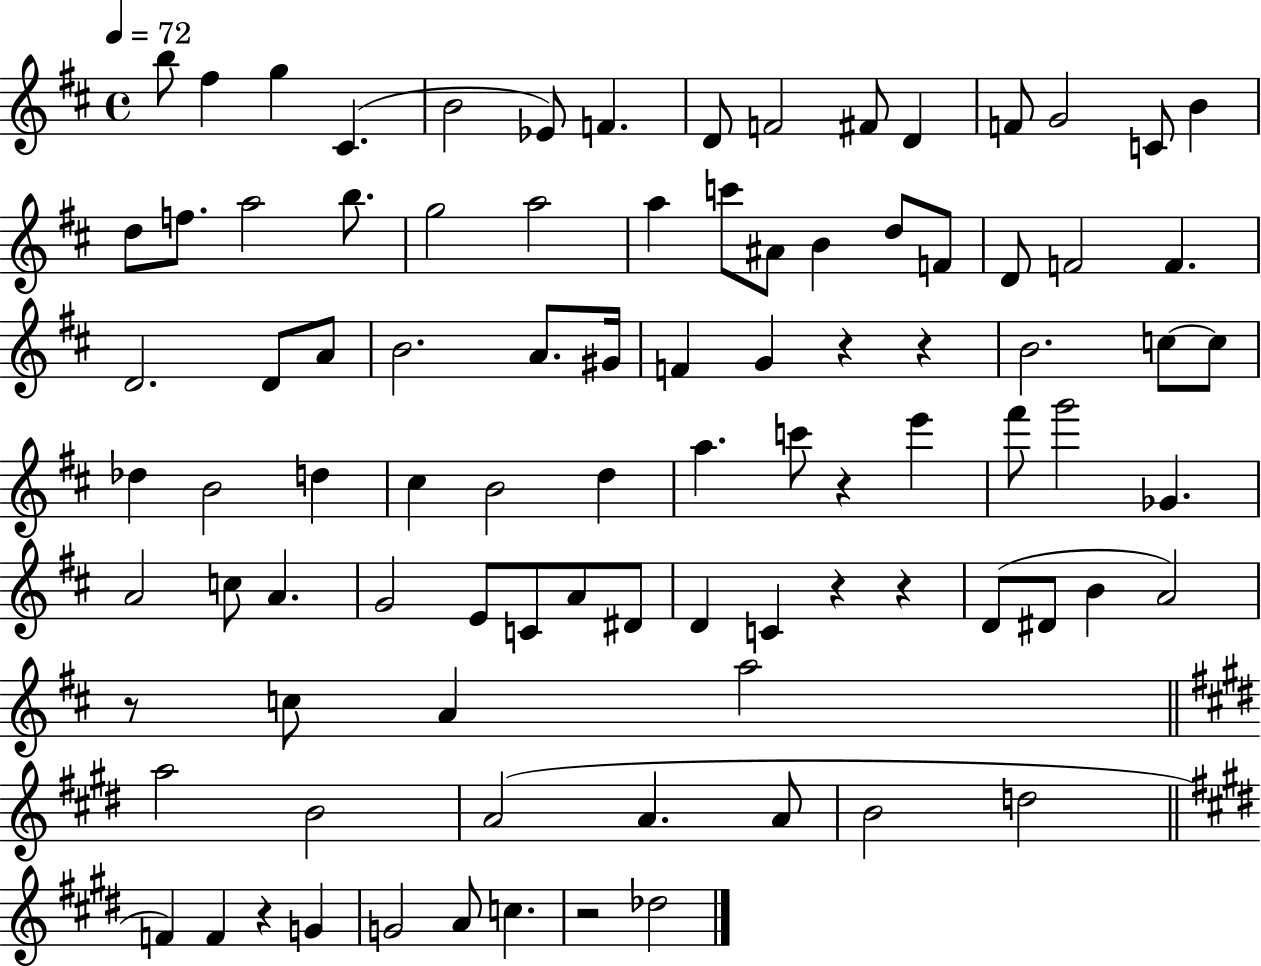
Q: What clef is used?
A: treble